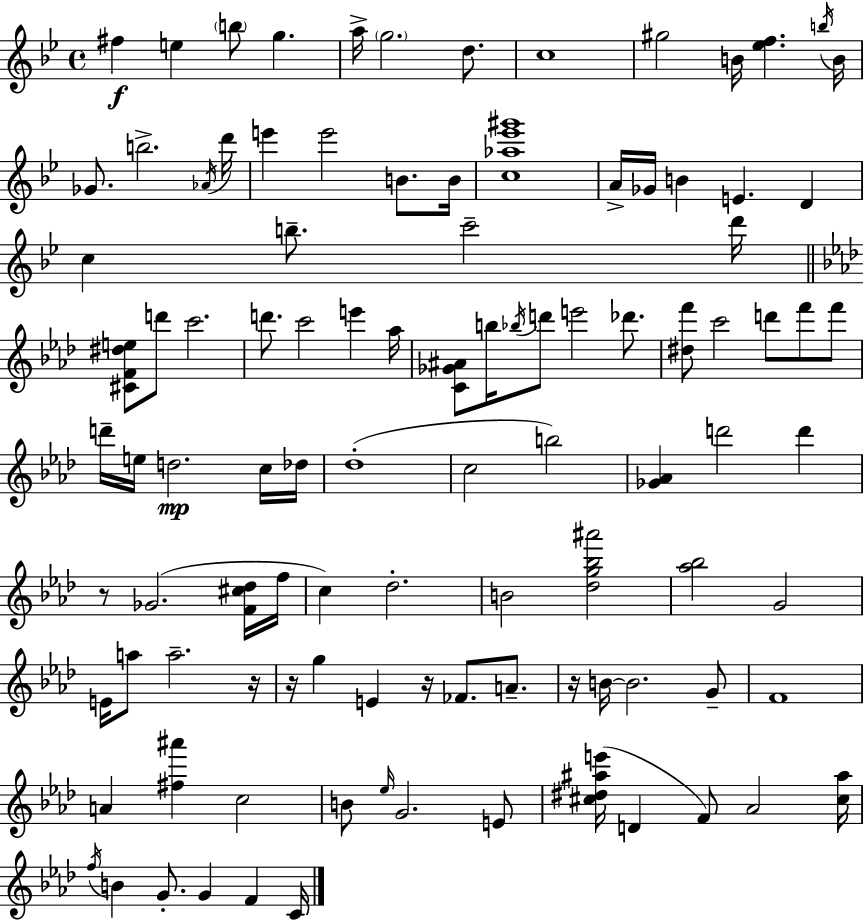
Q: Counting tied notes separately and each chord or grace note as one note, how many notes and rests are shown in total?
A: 103